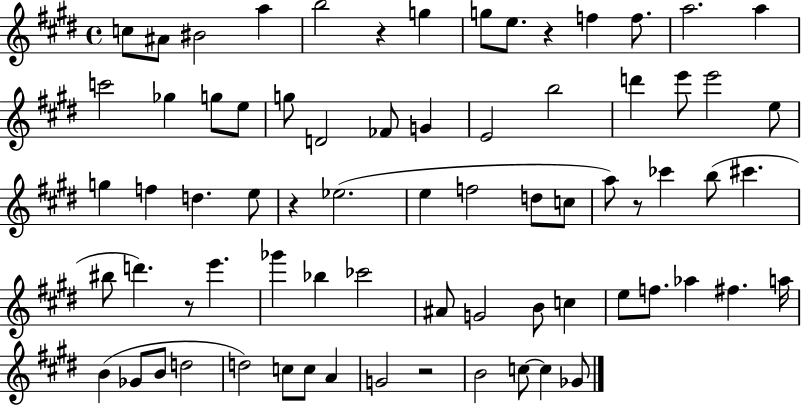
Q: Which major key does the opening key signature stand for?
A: E major